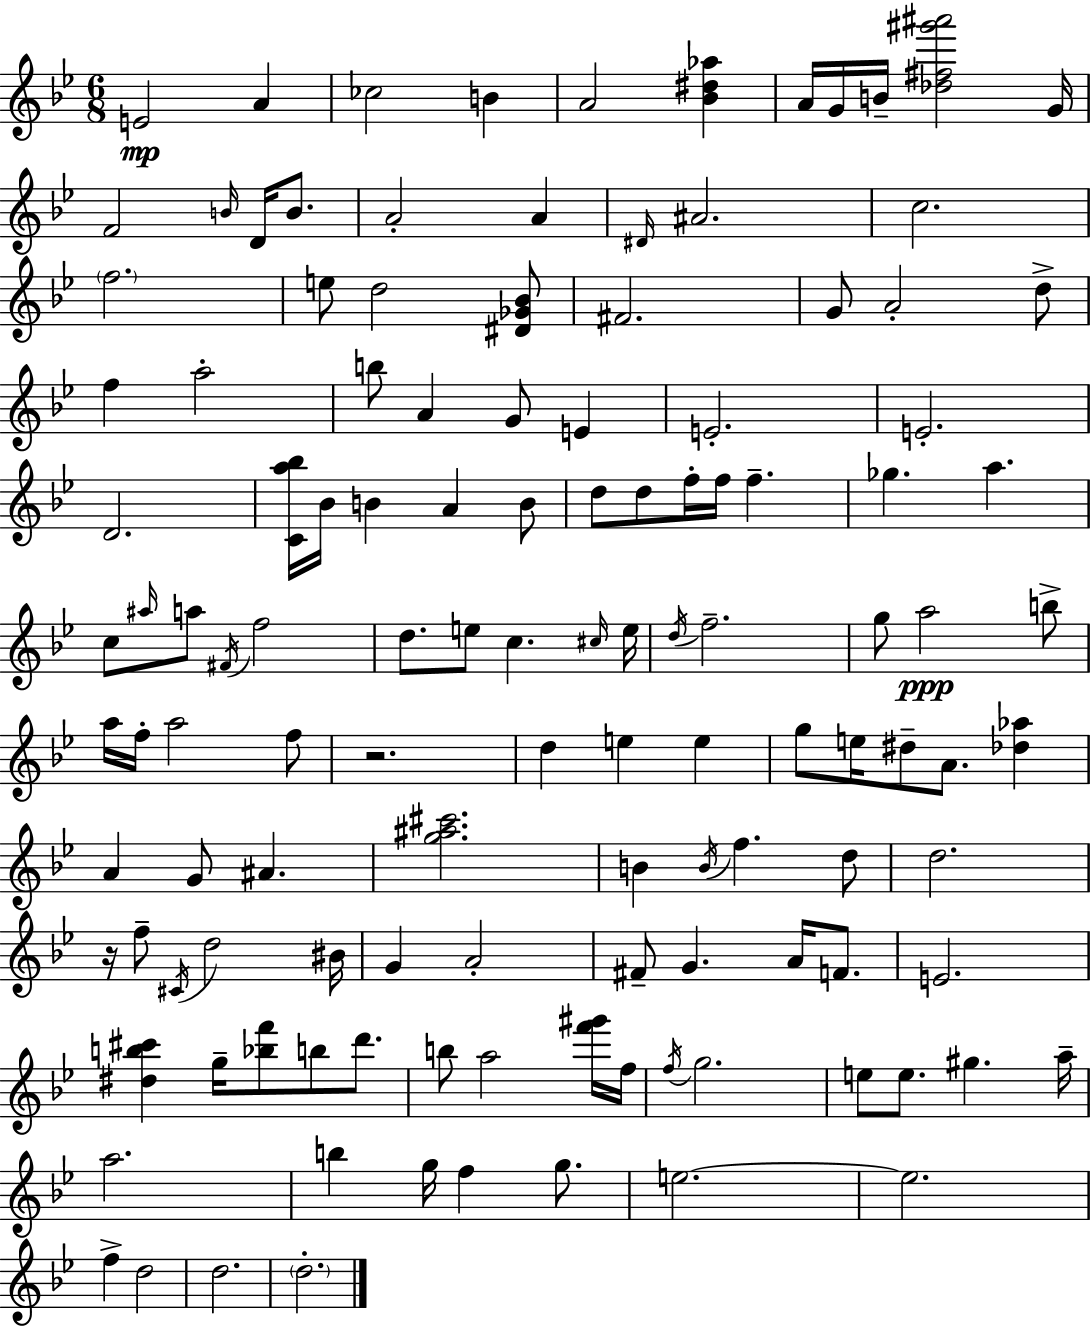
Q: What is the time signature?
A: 6/8